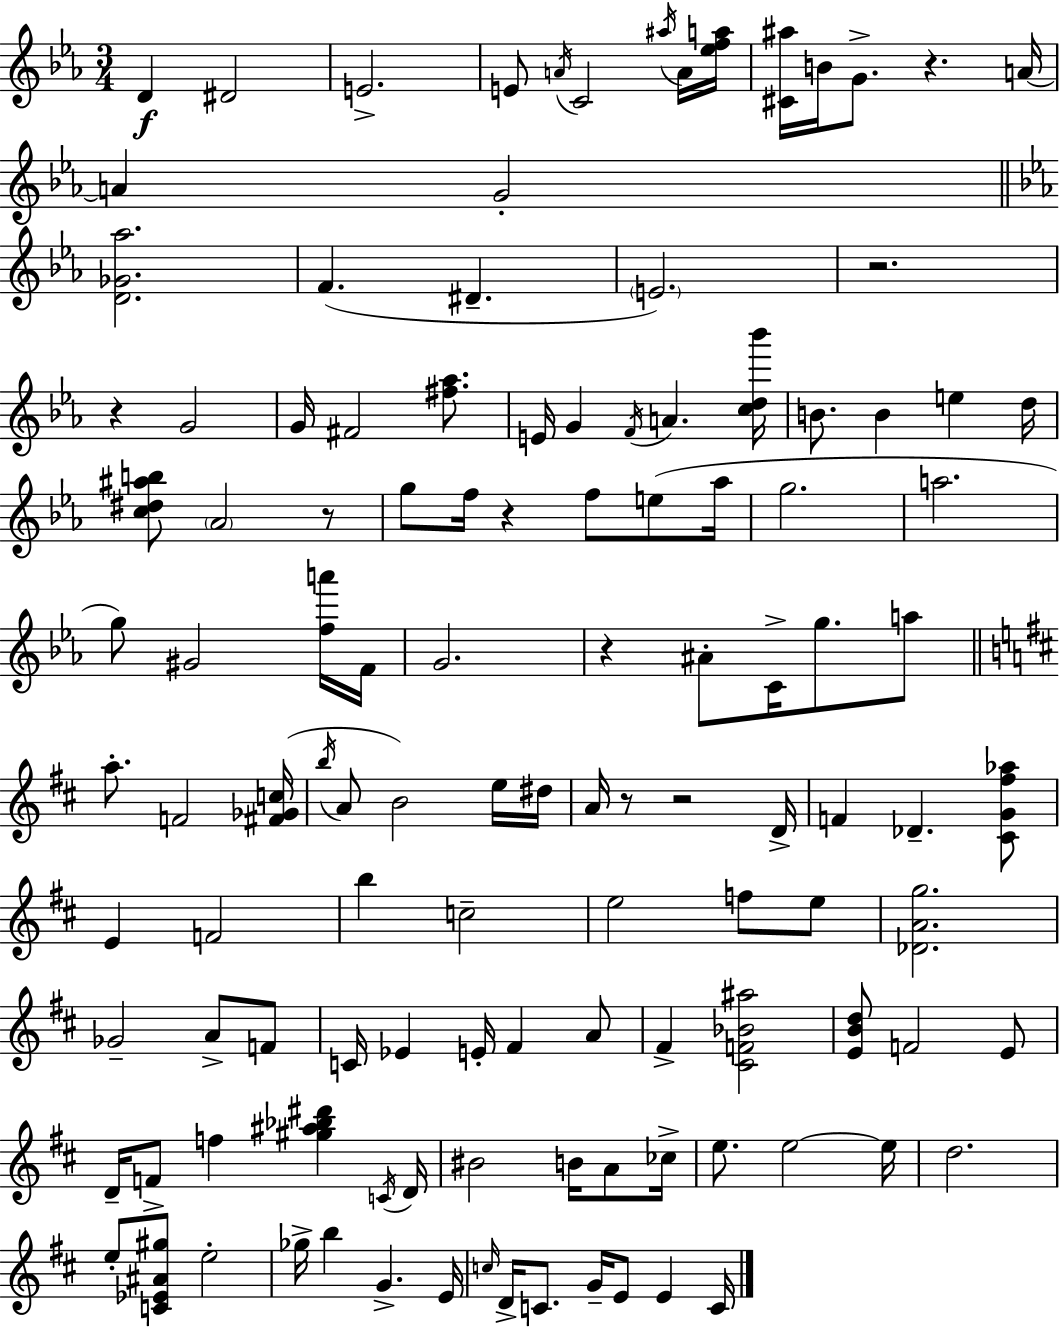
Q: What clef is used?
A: treble